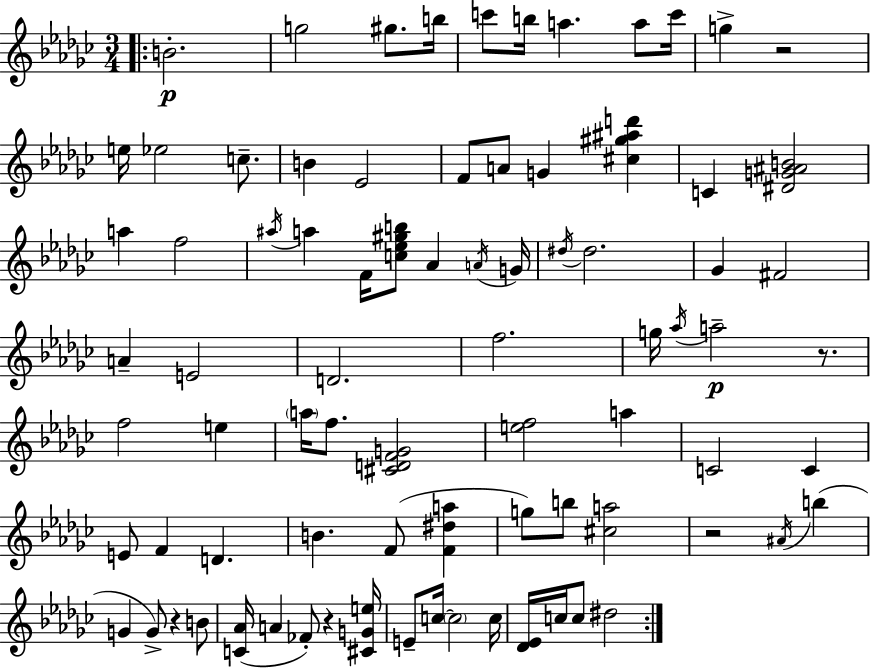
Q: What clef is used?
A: treble